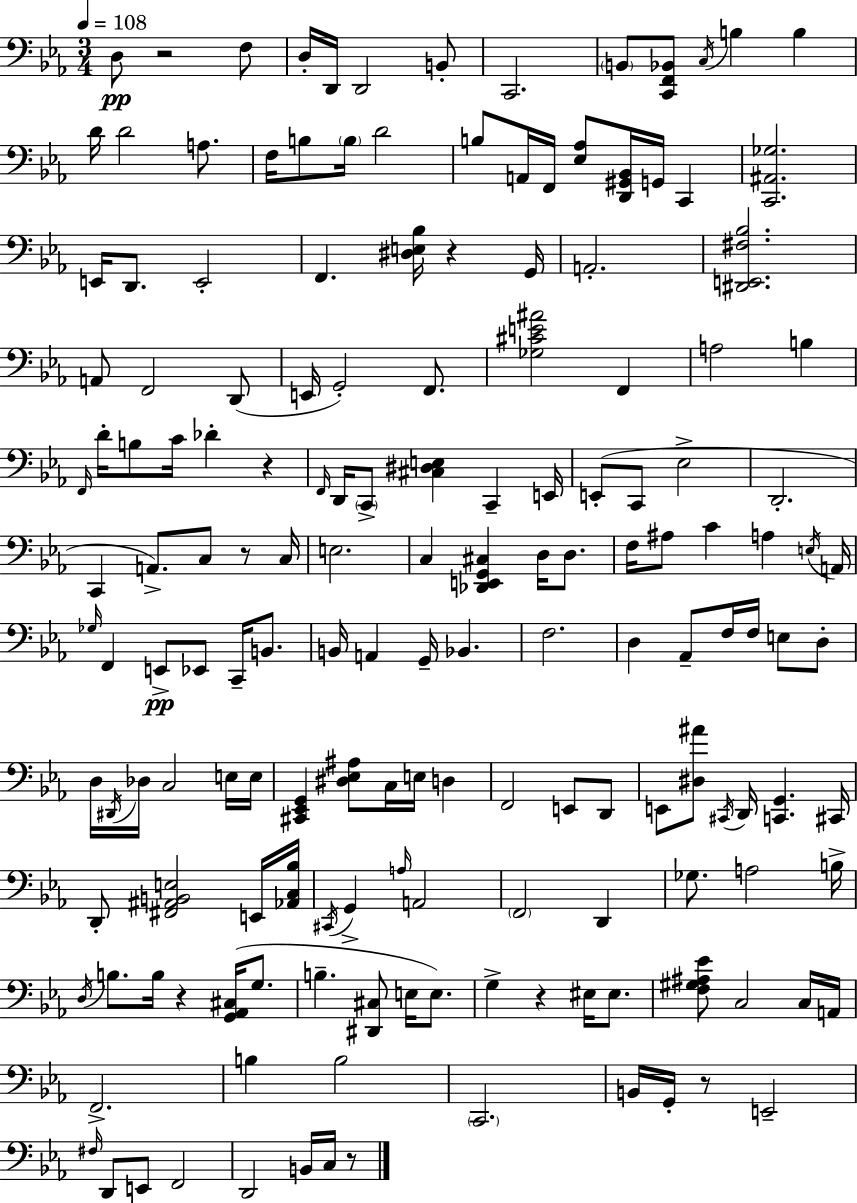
X:1
T:
M:3/4
L:1/8
Q:1/4=108
K:Cm clef=bass
!pp!D, z4 F, | .D,/2 D,,/2 D,,4 .=B,, | C,,6 | =B,, [C,,F,,_B,,] {/C,/2} =B,2 =B,2 |
D/2 D4 =A,3/2 | F,/2 =B, =B,/2 D4 | =B, =A,,/2 F,,/2 [E,_A,] [D,,^G,,_B,,]/2 =G,,/2 C,,2 | [C,,^A,,_G,]6 |
=E,,/2 D,,3/2 .=E,,4 | F,,3 [^D,=E,B,]/2 z2 G,,/2 | .=A,,6 | [^D,,=E,,^F,B,]6 |
=A,, F,,4 (D,, | =E,,/2 .G,,4) F,,3/2 | [_G,^C=E^A]4 F,,2 | =A,4 =B,2 |
{F,,/2} .D/2 =B, C/2 ._D2 z2 | {F,,/2} D,,/2 !accent!C,, [^C,^D,=E,]2 !tenuto!=C,,2 =E,,/2 | (.=E,, C,, !accent!_E,4 | .D,,6 |
C,,2 !accent!=A,,3/2) C, z C,/2 | =E,6 | C,2 [_D,,=E,,G,,^C,]2 =D,/2 =D,3/2 | F,/2 ^A, C2 =A,2 {/=E,/2} =A,,/2 |
{_G,/2} F,,2 !pp!!accent!=E,, _E,, !tenuto!C,,/2 =B,,3/2 | =B,,/2 =A,,2 !tenuto!G,,/2 _B,,3 | F,6 | D,2 !tenuto!A,, F,/2 F,/2 =E, .D, |
D,/2 {/^D,,/2} _D,/2 C,4 =E,/2 =E,/2 | [^C,,E,,G,,]2 [^D,E,^A,] =C,/2 =E,/2 =D,2 | F,,4 =E,, D,, | =E,, [^D,^A] {/^C,,/2} =D,,/2 [=C,,G,,]3 ^C,,/2 |
.D,, [^F,,^A,,=B,,=E,]4 =E,,/2 [_A,,C,_B,]/2 | {/^C,,/2} !accent!G,,2 {=A,/2} =A,,4 | F,,4 D,,2 | _G,3/2 =A,4 !accent!=B,/2 |
{/D,/2} =B,3/2 =B,/2 z2 ([G,,A,,^C,]/2 G,3/2 | !tenuto!=B,3 [^D,,^C,] =E,/2 =E,3/2) | !accent!G,2 z2 ^E,/2 ^E,3/2 | [F,^G,^A,E] C,4 C,/2 =A,,/2 |
!accent!F,,6 | =B,2 =B,4 | C,,6 | =B,,/2 .G,,/2 z !tenuto!=E,,4 |
{^F,/2} D,, =E,, =F,,4 | D,,4 =B,,/2 C,/2 z |]